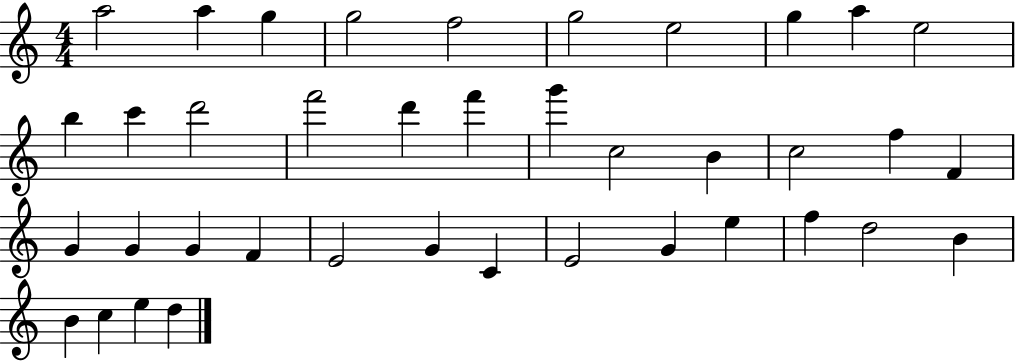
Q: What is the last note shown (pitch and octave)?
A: D5